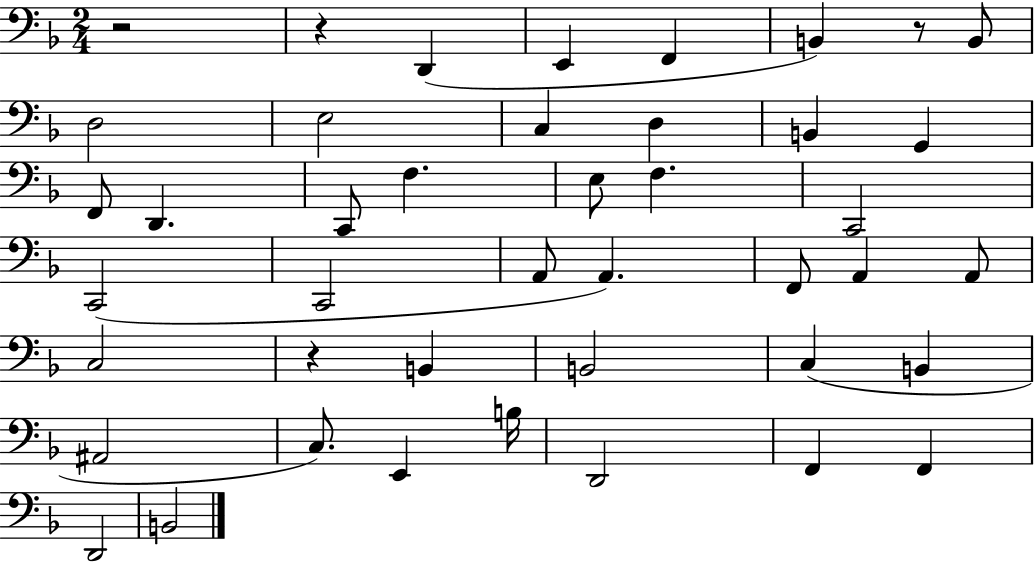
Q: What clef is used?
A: bass